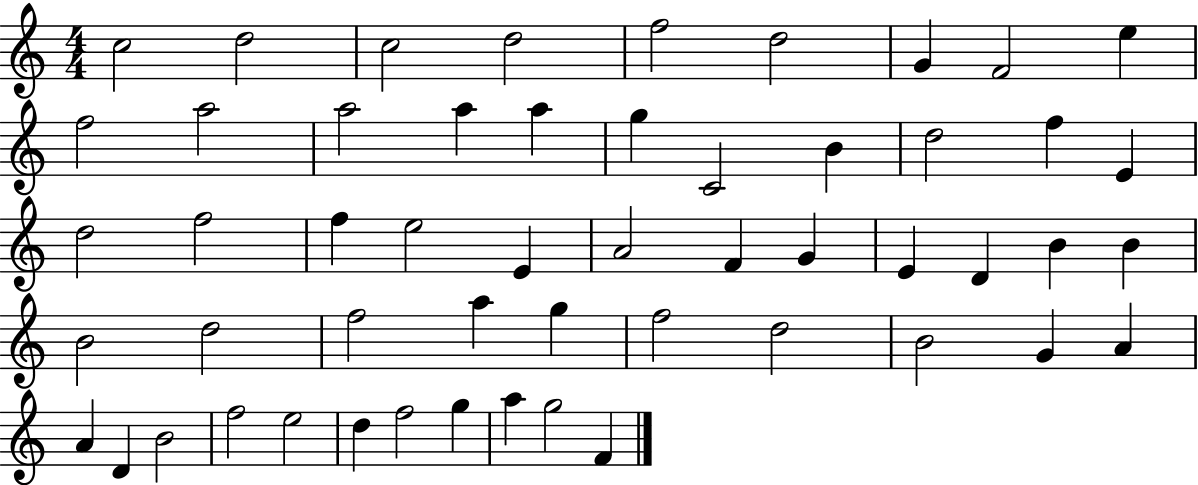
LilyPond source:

{
  \clef treble
  \numericTimeSignature
  \time 4/4
  \key c \major
  c''2 d''2 | c''2 d''2 | f''2 d''2 | g'4 f'2 e''4 | \break f''2 a''2 | a''2 a''4 a''4 | g''4 c'2 b'4 | d''2 f''4 e'4 | \break d''2 f''2 | f''4 e''2 e'4 | a'2 f'4 g'4 | e'4 d'4 b'4 b'4 | \break b'2 d''2 | f''2 a''4 g''4 | f''2 d''2 | b'2 g'4 a'4 | \break a'4 d'4 b'2 | f''2 e''2 | d''4 f''2 g''4 | a''4 g''2 f'4 | \break \bar "|."
}